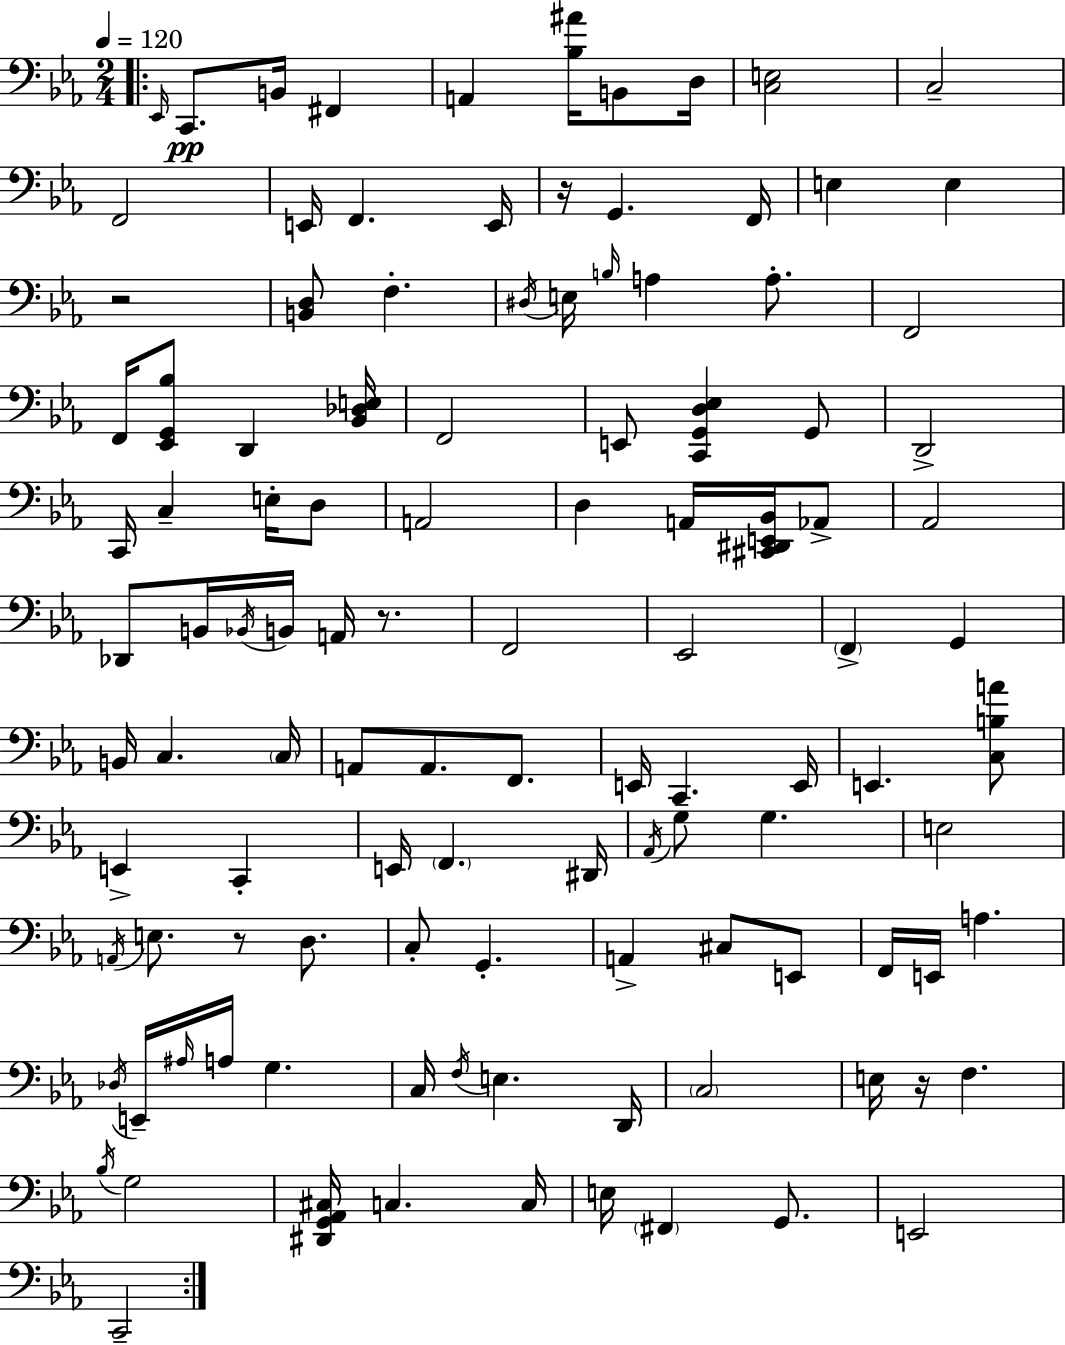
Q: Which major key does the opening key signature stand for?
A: Eb major